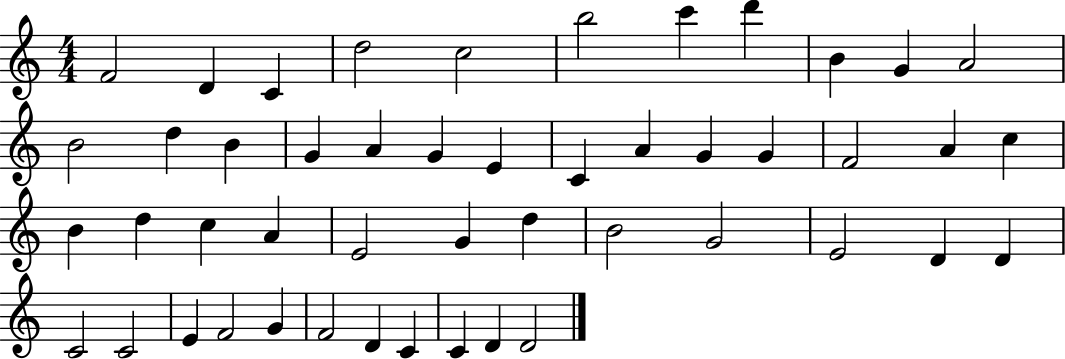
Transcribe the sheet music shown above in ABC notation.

X:1
T:
M:4/4
L:1/8
K:C
F4 D2 C2 | d4 c4 | b4 c'2 d'2 | B2 G2 A4 |
B4 d2 B2 | G2 A2 G2 E2 | C2 A2 G2 G2 | F4 A2 c2 |
B2 d2 c2 A2 | E4 G2 d2 | B4 G4 | E4 D2 D2 |
C4 C4 | E2 F4 G2 | F4 D2 C2 | C2 D2 D4 |]